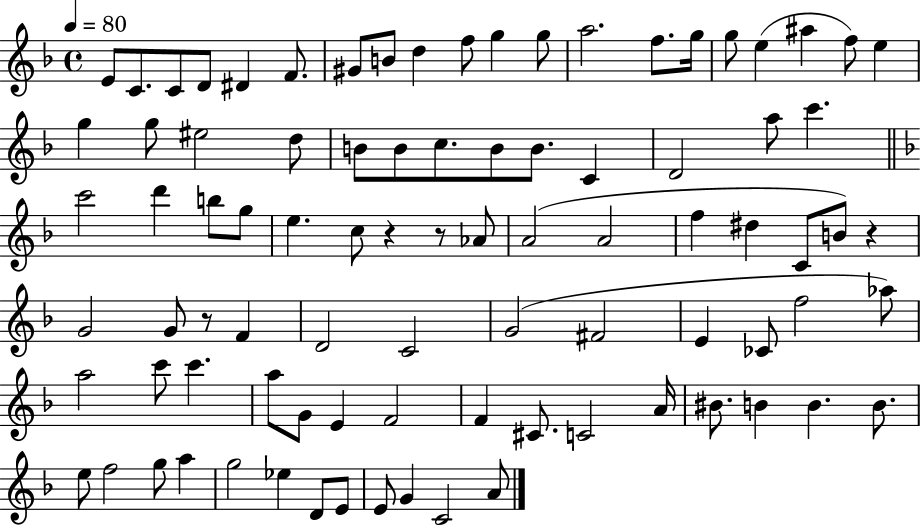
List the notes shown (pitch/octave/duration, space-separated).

E4/e C4/e. C4/e D4/e D#4/q F4/e. G#4/e B4/e D5/q F5/e G5/q G5/e A5/h. F5/e. G5/s G5/e E5/q A#5/q F5/e E5/q G5/q G5/e E#5/h D5/e B4/e B4/e C5/e. B4/e B4/e. C4/q D4/h A5/e C6/q. C6/h D6/q B5/e G5/e E5/q. C5/e R/q R/e Ab4/e A4/h A4/h F5/q D#5/q C4/e B4/e R/q G4/h G4/e R/e F4/q D4/h C4/h G4/h F#4/h E4/q Cb4/e F5/h Ab5/e A5/h C6/e C6/q. A5/e G4/e E4/q F4/h F4/q C#4/e. C4/h A4/s B#4/e. B4/q B4/q. B4/e. E5/e F5/h G5/e A5/q G5/h Eb5/q D4/e E4/e E4/e G4/q C4/h A4/e